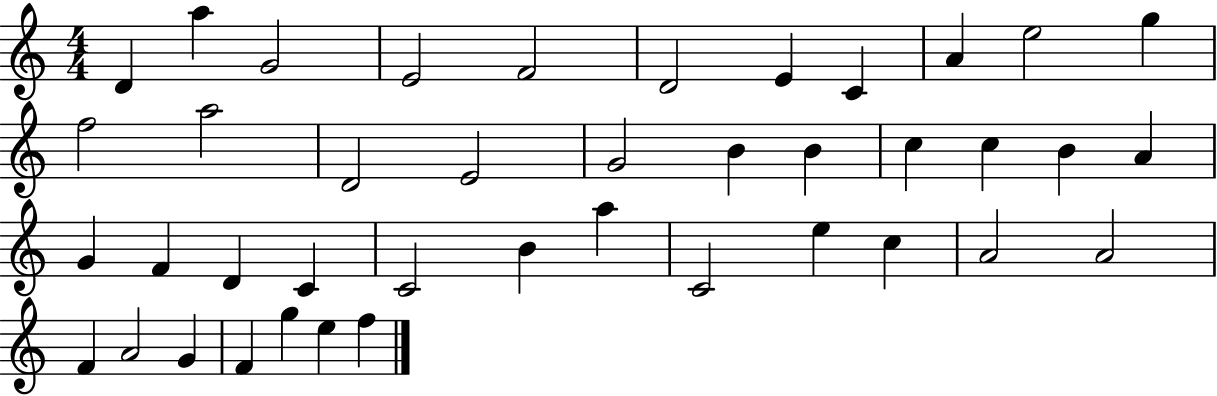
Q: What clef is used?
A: treble